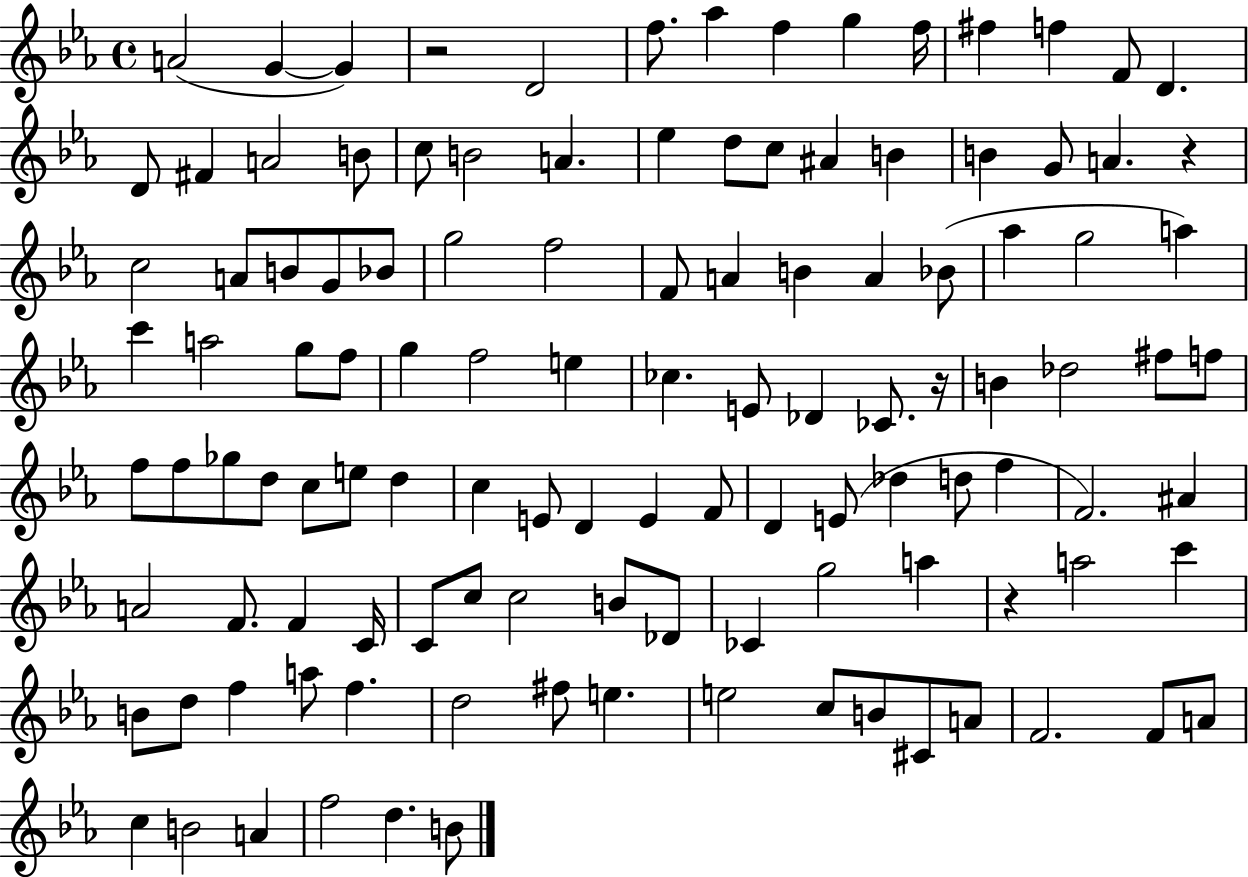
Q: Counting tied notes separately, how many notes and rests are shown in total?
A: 117